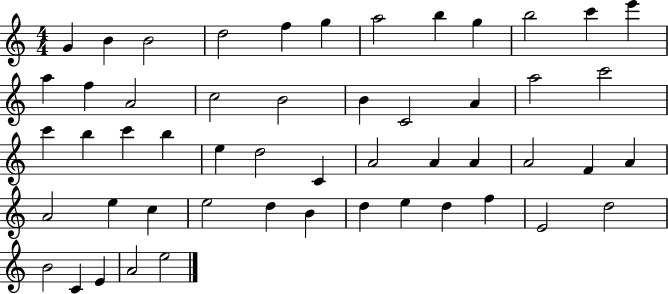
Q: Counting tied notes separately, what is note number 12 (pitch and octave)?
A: E6